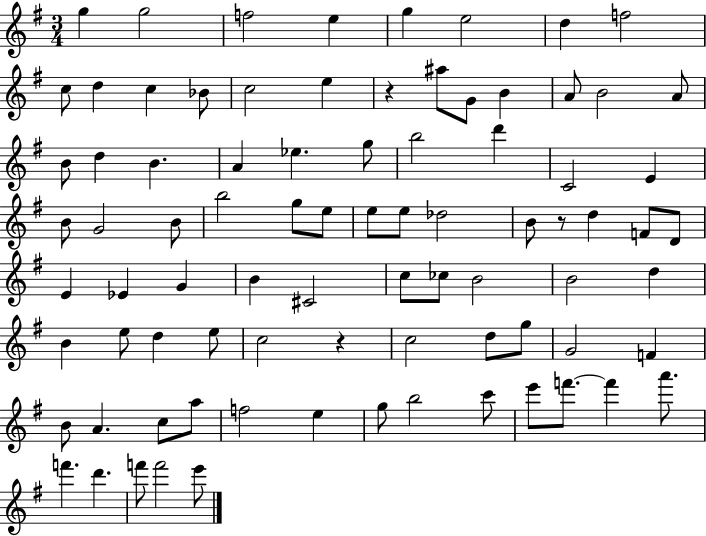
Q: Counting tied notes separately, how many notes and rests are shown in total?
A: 84